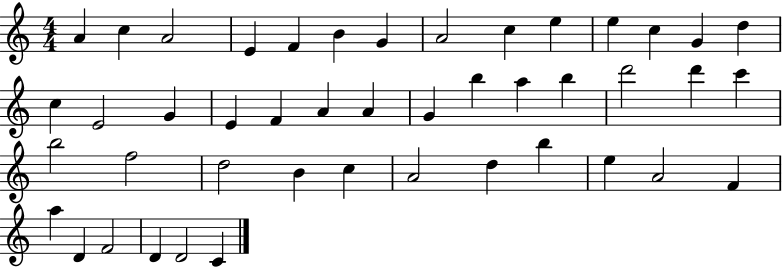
A4/q C5/q A4/h E4/q F4/q B4/q G4/q A4/h C5/q E5/q E5/q C5/q G4/q D5/q C5/q E4/h G4/q E4/q F4/q A4/q A4/q G4/q B5/q A5/q B5/q D6/h D6/q C6/q B5/h F5/h D5/h B4/q C5/q A4/h D5/q B5/q E5/q A4/h F4/q A5/q D4/q F4/h D4/q D4/h C4/q